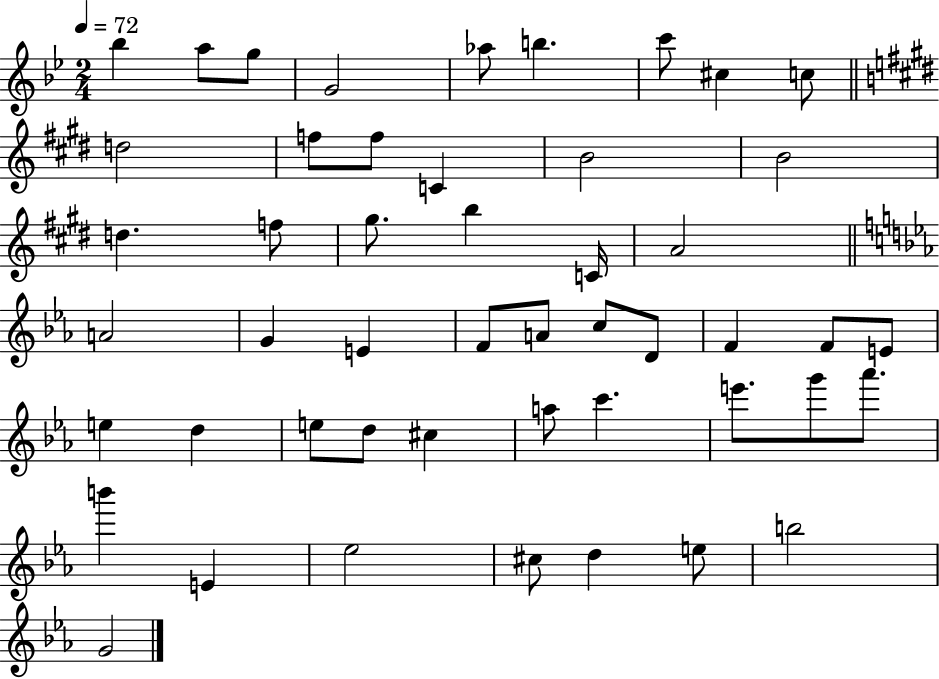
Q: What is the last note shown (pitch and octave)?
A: G4